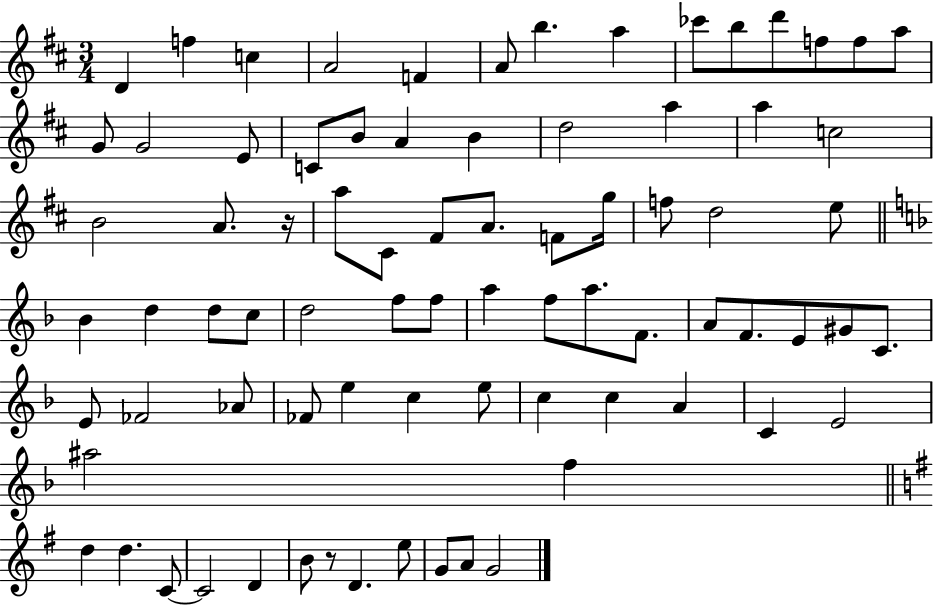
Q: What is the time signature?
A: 3/4